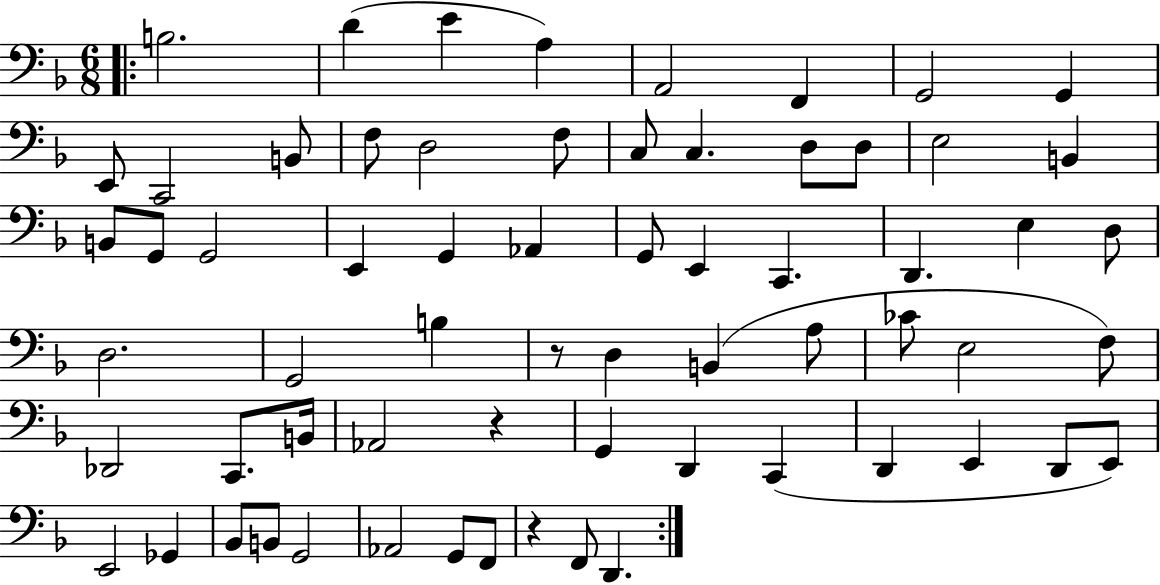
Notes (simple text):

B3/h. D4/q E4/q A3/q A2/h F2/q G2/h G2/q E2/e C2/h B2/e F3/e D3/h F3/e C3/e C3/q. D3/e D3/e E3/h B2/q B2/e G2/e G2/h E2/q G2/q Ab2/q G2/e E2/q C2/q. D2/q. E3/q D3/e D3/h. G2/h B3/q R/e D3/q B2/q A3/e Cb4/e E3/h F3/e Db2/h C2/e. B2/s Ab2/h R/q G2/q D2/q C2/q D2/q E2/q D2/e E2/e E2/h Gb2/q Bb2/e B2/e G2/h Ab2/h G2/e F2/e R/q F2/e D2/q.